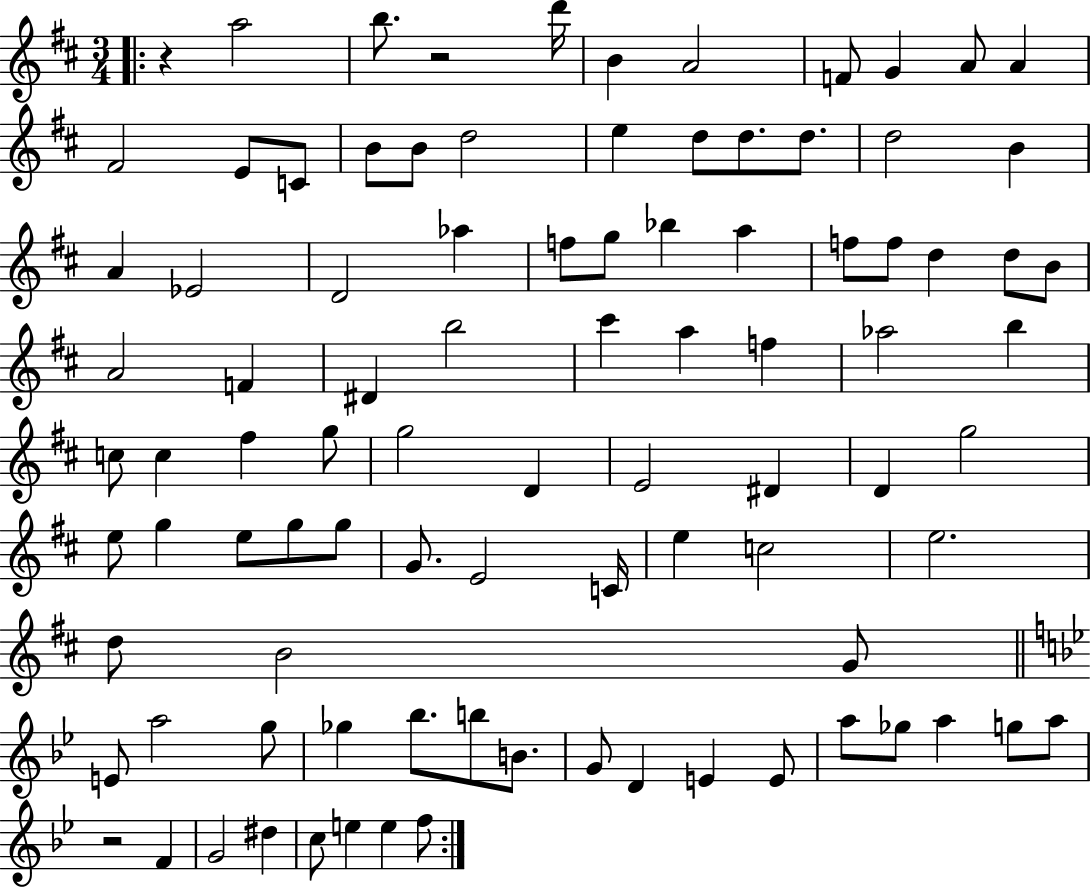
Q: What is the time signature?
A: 3/4